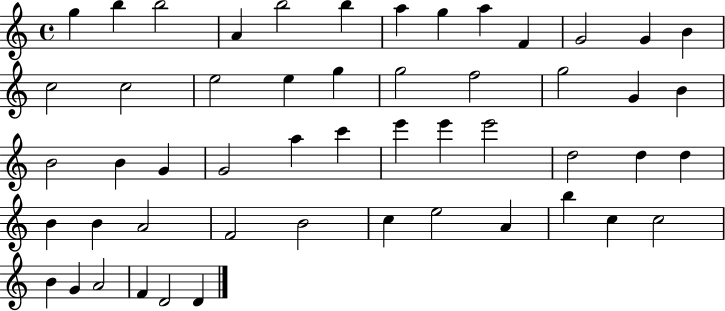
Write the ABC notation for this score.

X:1
T:
M:C
L:1/8
K:C
g2 b2 b4 | A2 b4 b2 | a2 g2 a2 F2 | G4 G2 B2 |
c4 c4 | e4 e2 g2 | g4 f4 | g4 G2 B2 |
B4 B2 G2 | G4 a2 c'2 | e'2 e'2 e'4 | d4 d2 d2 |
B2 B2 A4 | F4 B4 | c2 e4 A2 | b2 c2 c4 |
B2 G2 A4 | F2 D4 D2 |]